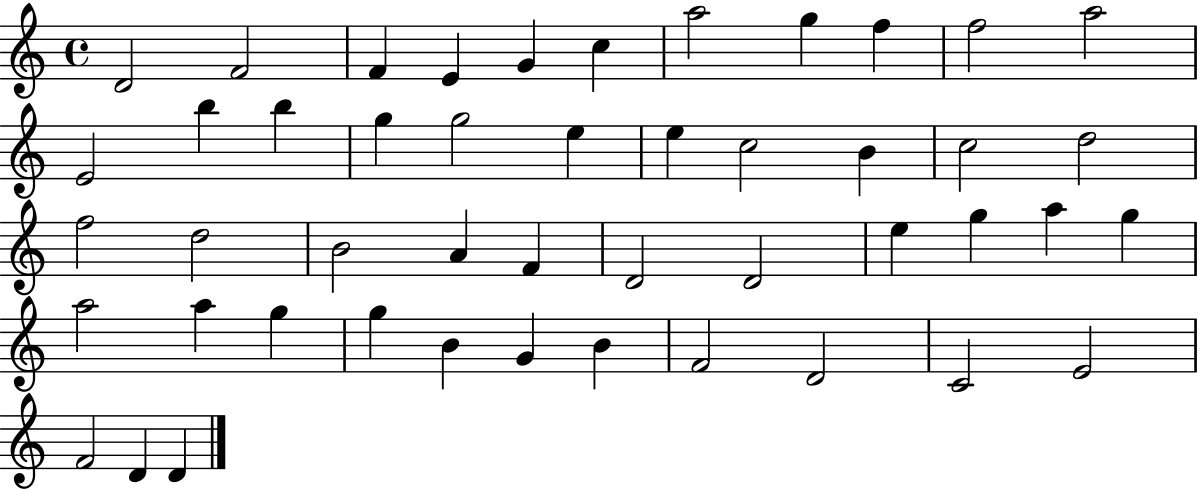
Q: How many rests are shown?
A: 0